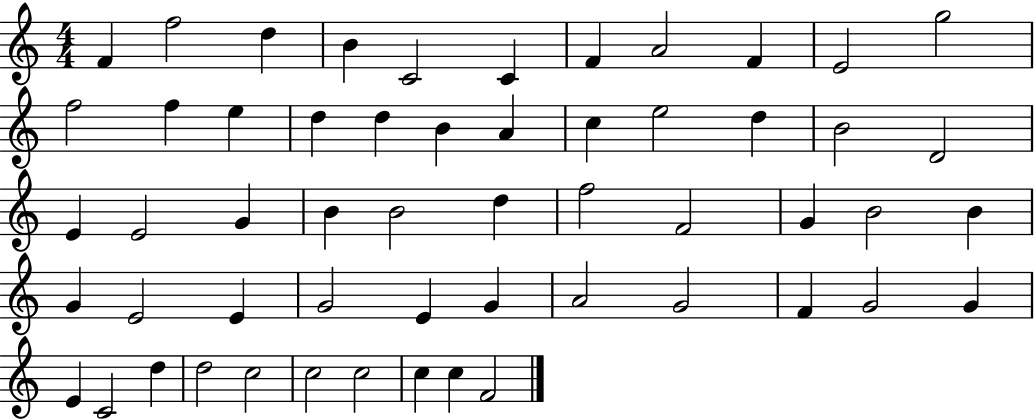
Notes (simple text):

F4/q F5/h D5/q B4/q C4/h C4/q F4/q A4/h F4/q E4/h G5/h F5/h F5/q E5/q D5/q D5/q B4/q A4/q C5/q E5/h D5/q B4/h D4/h E4/q E4/h G4/q B4/q B4/h D5/q F5/h F4/h G4/q B4/h B4/q G4/q E4/h E4/q G4/h E4/q G4/q A4/h G4/h F4/q G4/h G4/q E4/q C4/h D5/q D5/h C5/h C5/h C5/h C5/q C5/q F4/h